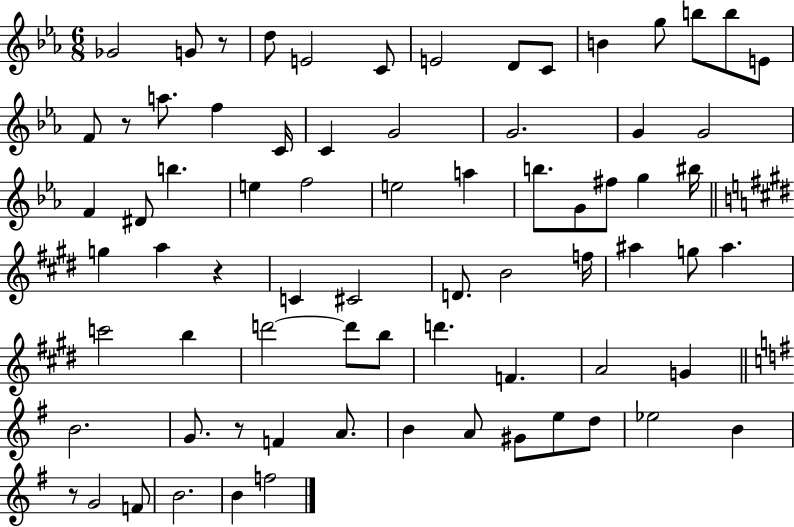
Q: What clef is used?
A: treble